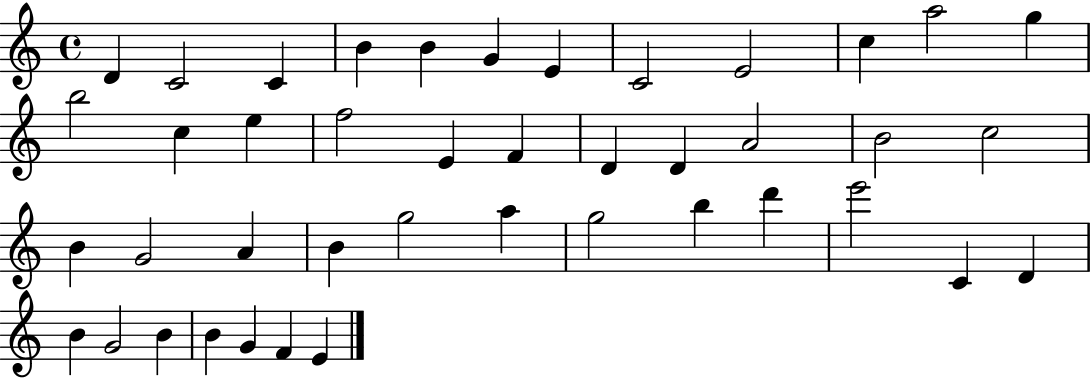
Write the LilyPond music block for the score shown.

{
  \clef treble
  \time 4/4
  \defaultTimeSignature
  \key c \major
  d'4 c'2 c'4 | b'4 b'4 g'4 e'4 | c'2 e'2 | c''4 a''2 g''4 | \break b''2 c''4 e''4 | f''2 e'4 f'4 | d'4 d'4 a'2 | b'2 c''2 | \break b'4 g'2 a'4 | b'4 g''2 a''4 | g''2 b''4 d'''4 | e'''2 c'4 d'4 | \break b'4 g'2 b'4 | b'4 g'4 f'4 e'4 | \bar "|."
}